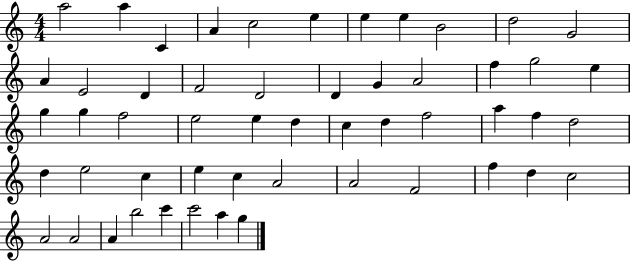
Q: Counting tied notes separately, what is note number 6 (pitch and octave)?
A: E5